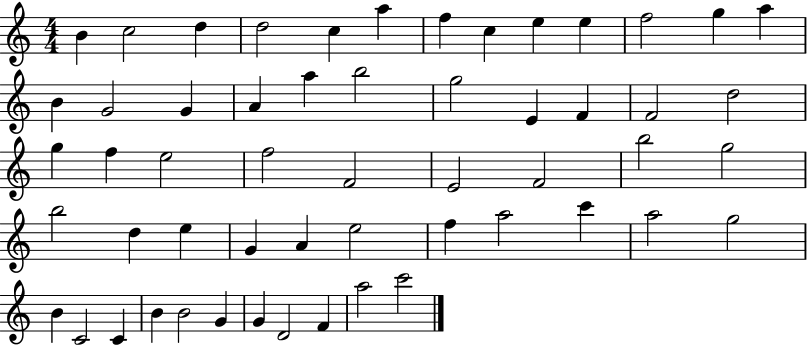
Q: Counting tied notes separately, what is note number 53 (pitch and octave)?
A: F4